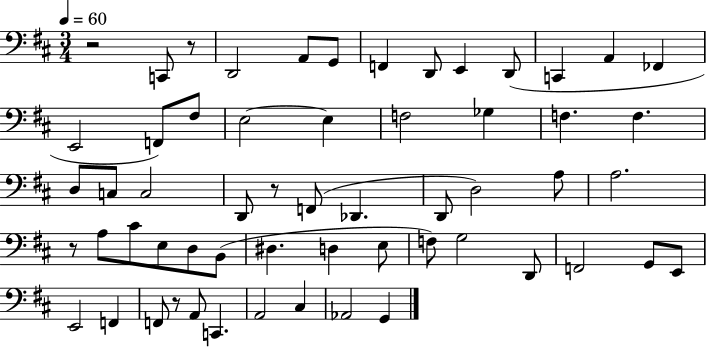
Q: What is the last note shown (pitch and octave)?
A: G2